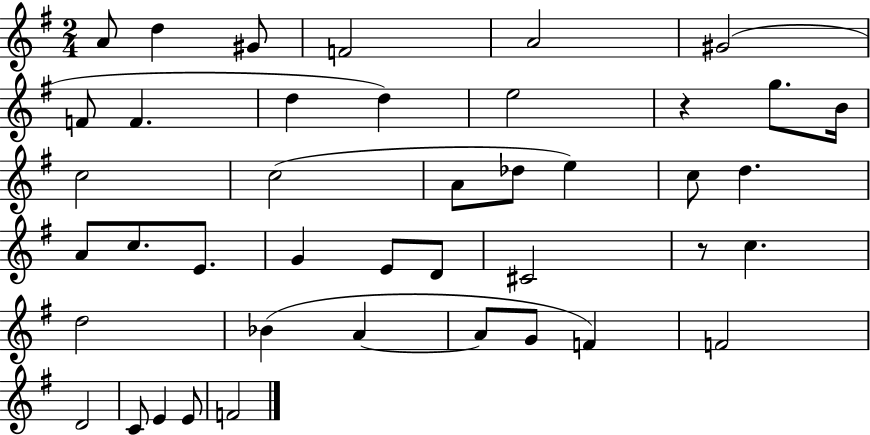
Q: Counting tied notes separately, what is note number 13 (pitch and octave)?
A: B4